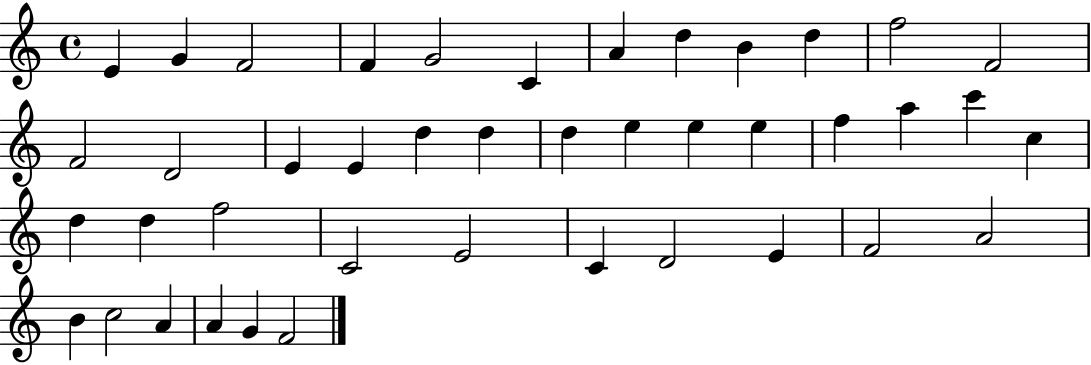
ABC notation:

X:1
T:
M:C
L:1/8
K:C
E2 G2 F4 | F2 G4 C2 | A2 d2 B2 d2 | f4 F4 |
F4 D4 | E2 E2 d2 d2 | d2 e2 e2 e2 | f2 a2 c'2 c2 |
d2 d2 f4 | C4 E4 | C2 D4 E2 | F4 A4 |
B2 c4 A2 | A2 G2 F4 |]